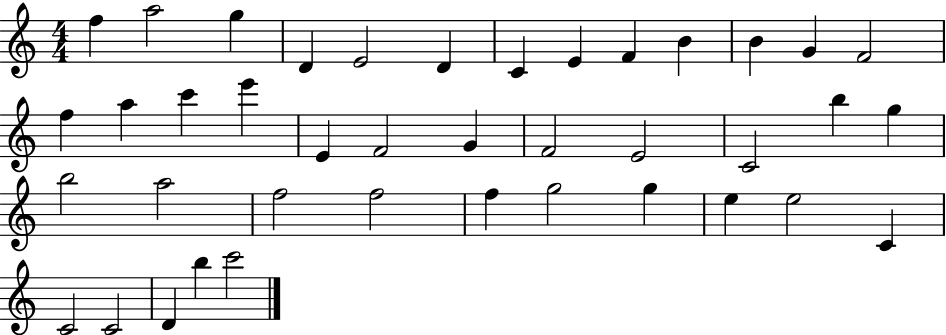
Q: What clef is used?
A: treble